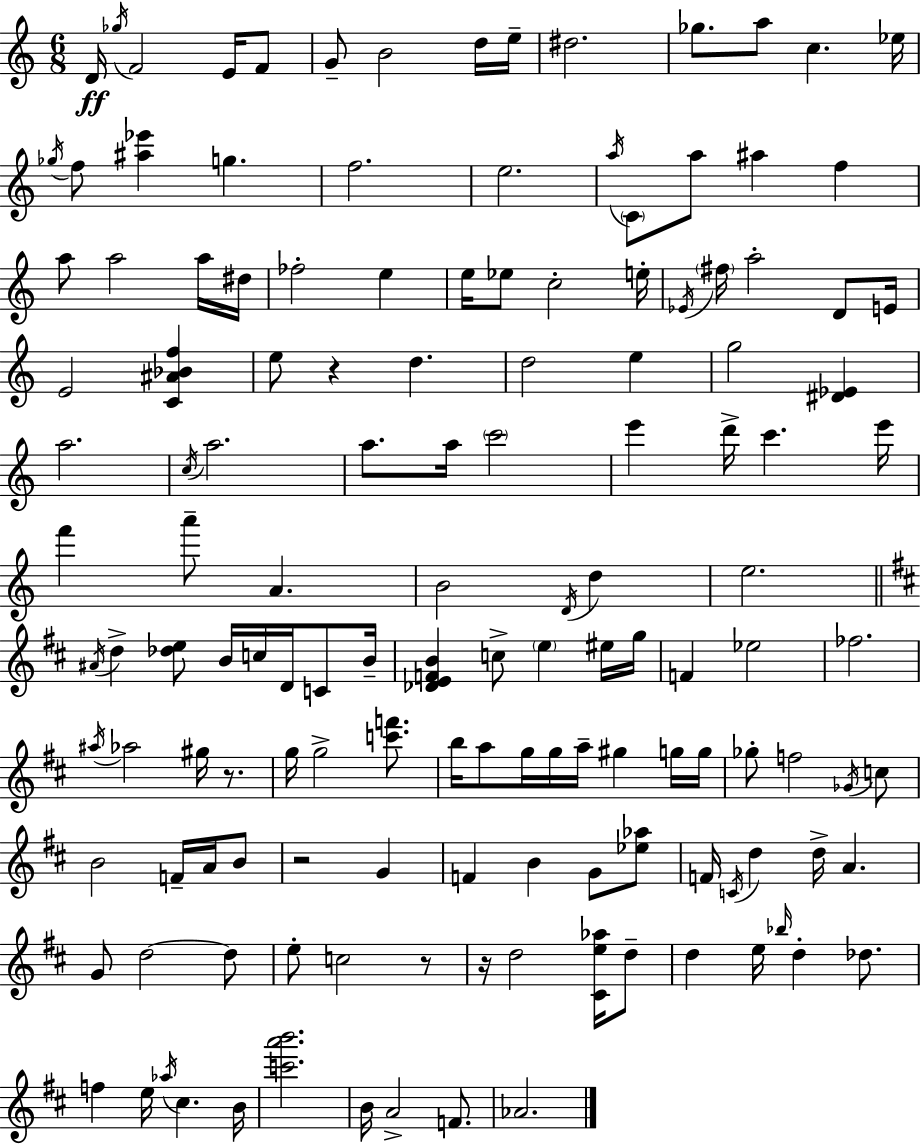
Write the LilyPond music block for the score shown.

{
  \clef treble
  \numericTimeSignature
  \time 6/8
  \key c \major
  d'16\ff \acciaccatura { ges''16 } f'2 e'16 f'8 | g'8-- b'2 d''16 e''16-- | dis''2. | ges''8. a''8 c''4. ees''16 | \break \acciaccatura { ges''16 } f''8 <ais'' ees'''>4 g''4. | f''2. | e''2. | \acciaccatura { a''16 } \parenthesize c'8 a''8 ais''4 f''4 | \break a''8 a''2 a''16 dis''16 | fes''2-. e''4 | e''16 ees''8 c''2-. e''16-. | \acciaccatura { ees'16 } \parenthesize fis''16 a''2-. d'8 e'16 | \break e'2 <c' ais' bes' f''>4 | e''8 r4 d''4. | d''2 e''4 | g''2 <dis' ees'>4 | \break a''2. | \acciaccatura { c''16 } a''2. | a''8. a''16 \parenthesize c'''2 | e'''4 d'''16-> c'''4. e'''16 | \break f'''4 a'''8-- a'4. | b'2 \acciaccatura { d'16 } d''4 | e''2. | \bar "||" \break \key d \major \acciaccatura { ais'16 } d''4-> <des'' e''>8 b'16 c''16 d'16 c'8 b'16-- | <des' e' f' b'>4 c''8-> \parenthesize e''4 eis''16 g''16 | f'4 ees''2 | fes''2. | \break \acciaccatura { ais''16 } aes''2 gis''16 r8. | g''16 g''2-> <c''' f'''>8. | b''16 a''8 g''16 g''16 a''16-- gis''4 g''16 g''16 | ges''8-. f''2 \acciaccatura { ges'16 } c''8 | \break b'2 f'16-- a'16 b'8 | r2 g'4 | f'4 b'4 g'8 <ees'' aes''>8 | f'16 \acciaccatura { c'16 } d''4 d''16-> a'4. | \break g'8 d''2~ d''8 | e''8-. c''2 r8 | r16 d''2 <cis' e'' aes''>16 d''8-- | d''4 e''16 \grace { bes''16 } d''4-. des''8. | \break f''4 e''16 \acciaccatura { aes''16 } cis''4. b'16 | <c''' a''' b'''>2. | b'16 a'2-> f'8. | aes'2. | \break \bar "|."
}